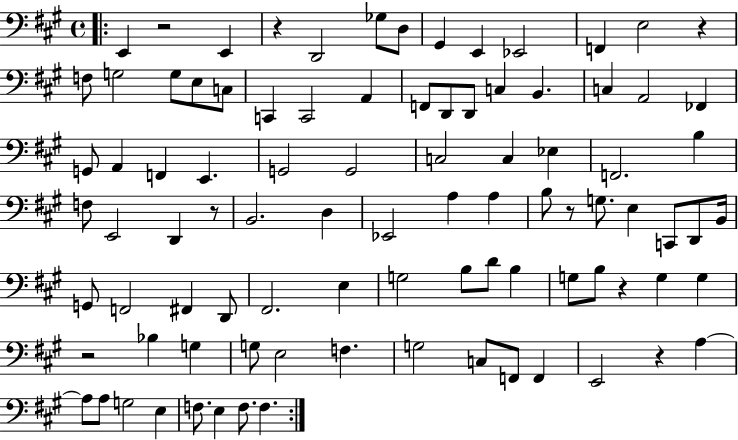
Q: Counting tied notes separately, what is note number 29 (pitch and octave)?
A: F2